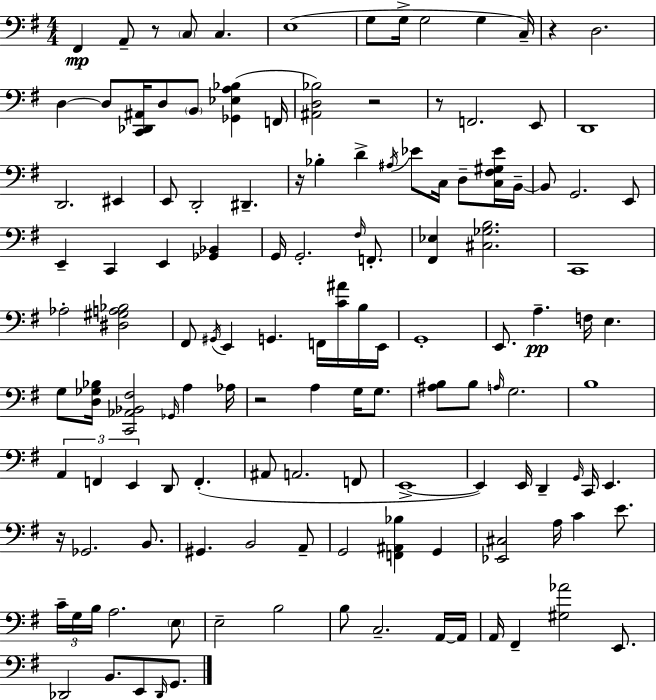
{
  \clef bass
  \numericTimeSignature
  \time 4/4
  \key g \major
  fis,4\mp a,8-- r8 \parenthesize c8 c4. | e1( | g8 g16-> g2 g4 c16--) | r4 d2. | \break d4~ d8 <c, des, ais,>16 d8 \parenthesize b,8 <ges, ees a bes>4( f,16 | <ais, d bes>2) r2 | r8 f,2. e,8 | d,1 | \break d,2. eis,4 | e,8 d,2-. dis,4.-- | r16 bes4-. d'4-> \acciaccatura { ais16 } ees'8 c16 d8-- <c fis gis ees'>16 b,16--~ | b,8 g,2. e,8 | \break e,4-- c,4 e,4 <ges, bes,>4 | g,16 g,2.-. \grace { fis16 } f,8.-. | <fis, ees>4 <cis ges b>2. | c,1 | \break aes2-. <dis gis a bes>2 | fis,8 \acciaccatura { gis,16 } e,4 g,4. f,16 <c' ais'>16 b16 e,16 | g,1-. | e,8. a4.--\pp f16 e4. | \break g8 <d ges bes>16 <c, aes, bes, fis>2 \grace { ges,16 } a4 aes16 | r2 a4 g16 g8. | <ais b>8 b8 \grace { a16 } g2. | b1 | \break \tuplet 3/2 { a,4 f,4 e,4 } d,8 f,4.-.( | ais,8 a,2. f,8 | e,1->~ | e,4) e,16 d,4-- \grace { g,16 } c,16 e,4. | \break r16 ges,2. b,8. | gis,4. b,2 a,8-- | g,2 <f, ais, bes>4 g,4 | <ees, cis>2 a16 c'4 e'8. | \break \tuplet 3/2 { c'16-- g16 b16 } a2. \parenthesize e8 | e2-- b2 | b8 c2.-- a,16~ a,16 | a,16 fis,4-- <gis aes'>2 e,8. | \break des,2 b,8. e,8 \grace { des,16 } g,8. | \bar "|."
}